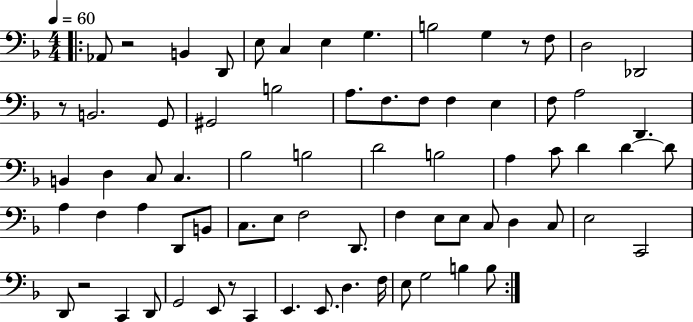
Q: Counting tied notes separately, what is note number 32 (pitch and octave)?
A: B3